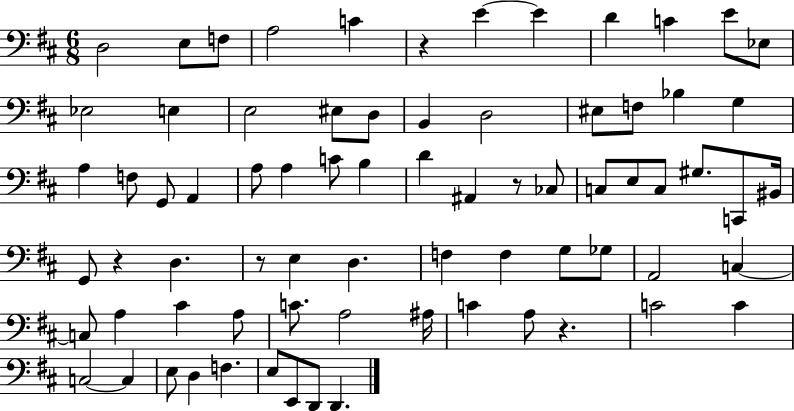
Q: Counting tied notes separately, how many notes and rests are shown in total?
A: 74